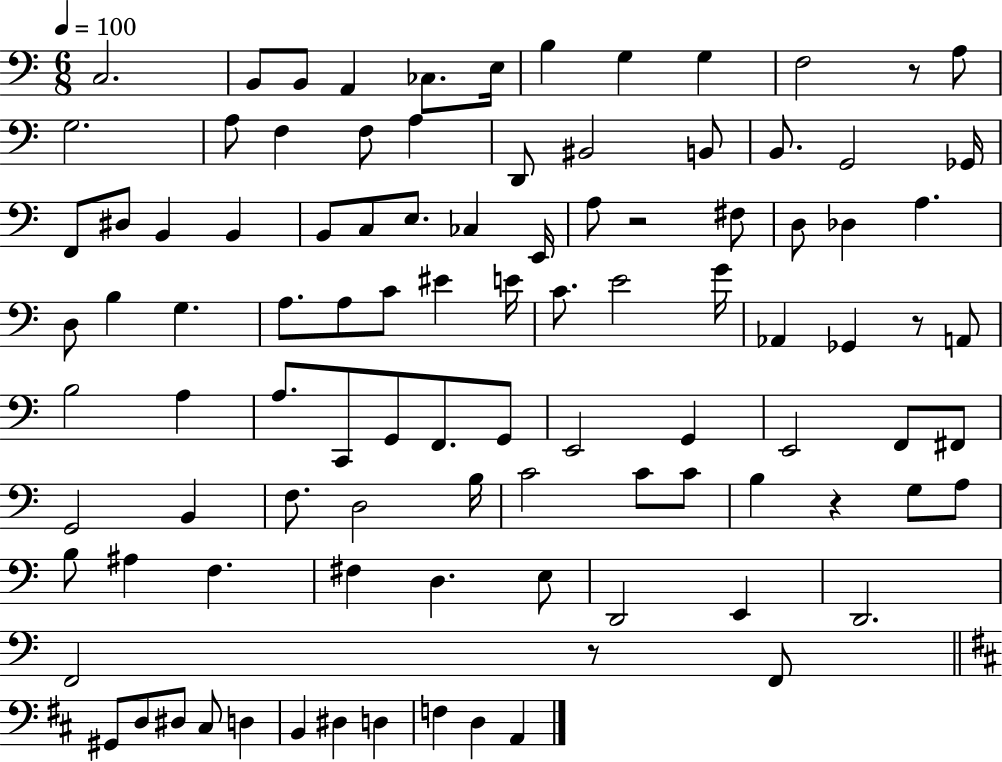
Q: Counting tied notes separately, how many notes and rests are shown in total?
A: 100